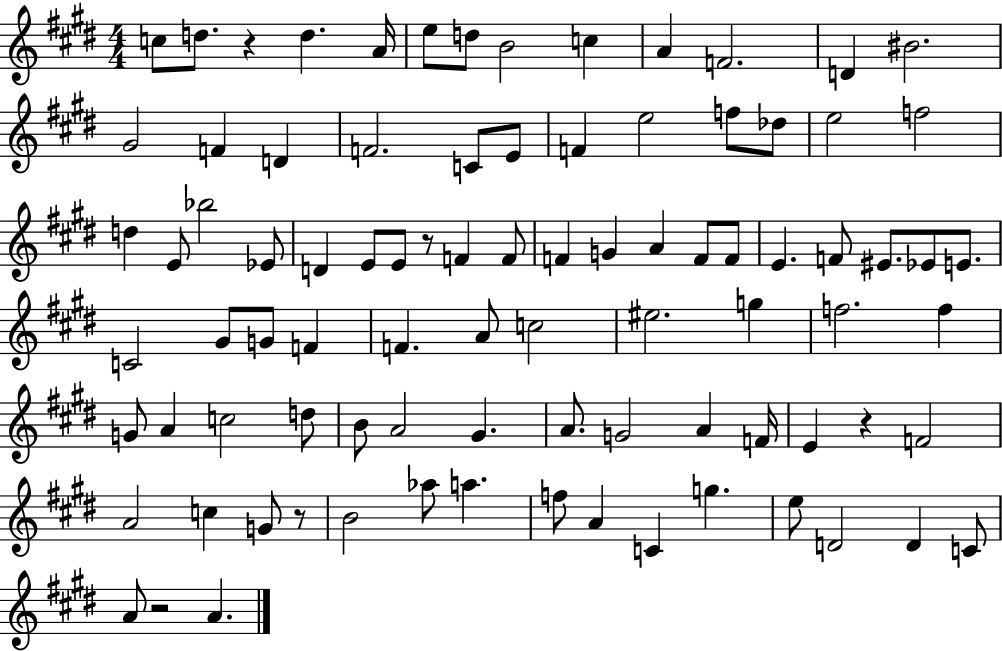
C5/e D5/e. R/q D5/q. A4/s E5/e D5/e B4/h C5/q A4/q F4/h. D4/q B#4/h. G#4/h F4/q D4/q F4/h. C4/e E4/e F4/q E5/h F5/e Db5/e E5/h F5/h D5/q E4/e Bb5/h Eb4/e D4/q E4/e E4/e R/e F4/q F4/e F4/q G4/q A4/q F4/e F4/e E4/q. F4/e E#4/e. Eb4/e E4/e. C4/h G#4/e G4/e F4/q F4/q. A4/e C5/h E#5/h. G5/q F5/h. F5/q G4/e A4/q C5/h D5/e B4/e A4/h G#4/q. A4/e. G4/h A4/q F4/s E4/q R/q F4/h A4/h C5/q G4/e R/e B4/h Ab5/e A5/q. F5/e A4/q C4/q G5/q. E5/e D4/h D4/q C4/e A4/e R/h A4/q.